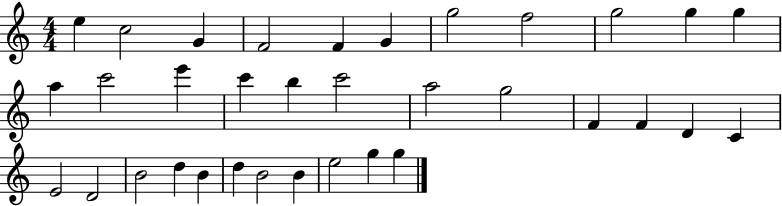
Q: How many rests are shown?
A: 0